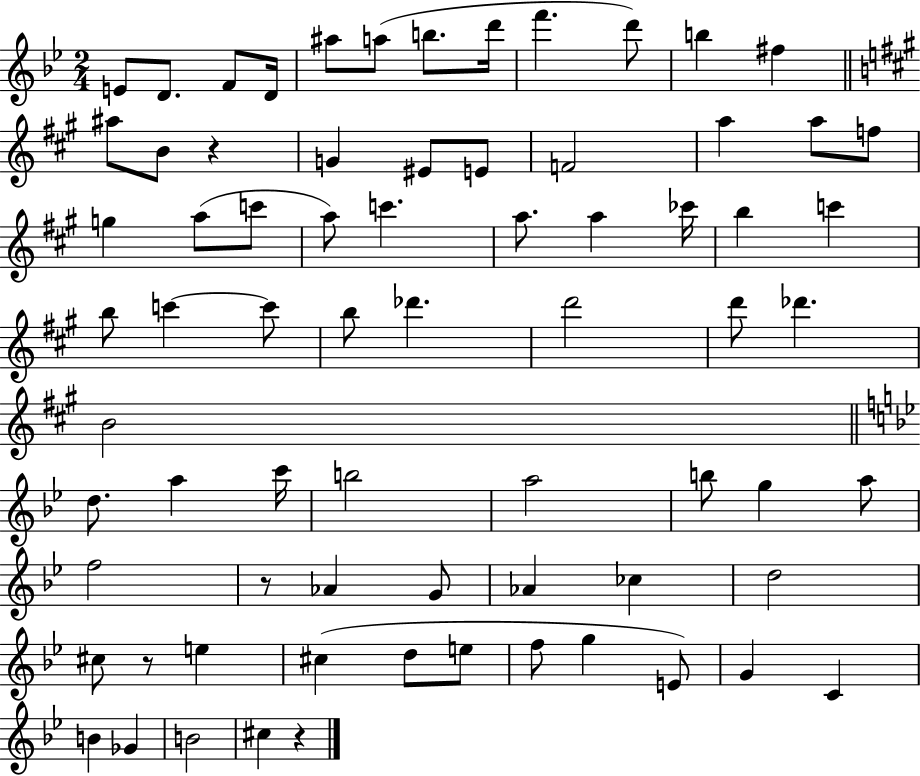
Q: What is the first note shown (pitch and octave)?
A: E4